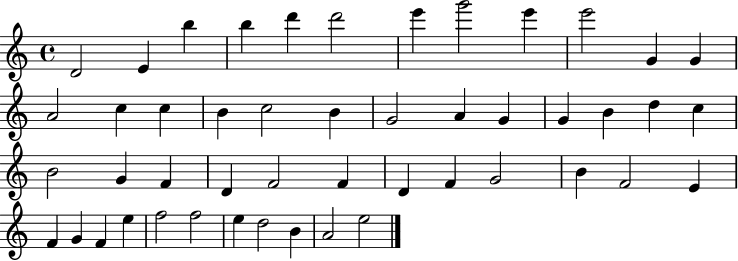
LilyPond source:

{
  \clef treble
  \time 4/4
  \defaultTimeSignature
  \key c \major
  d'2 e'4 b''4 | b''4 d'''4 d'''2 | e'''4 g'''2 e'''4 | e'''2 g'4 g'4 | \break a'2 c''4 c''4 | b'4 c''2 b'4 | g'2 a'4 g'4 | g'4 b'4 d''4 c''4 | \break b'2 g'4 f'4 | d'4 f'2 f'4 | d'4 f'4 g'2 | b'4 f'2 e'4 | \break f'4 g'4 f'4 e''4 | f''2 f''2 | e''4 d''2 b'4 | a'2 e''2 | \break \bar "|."
}